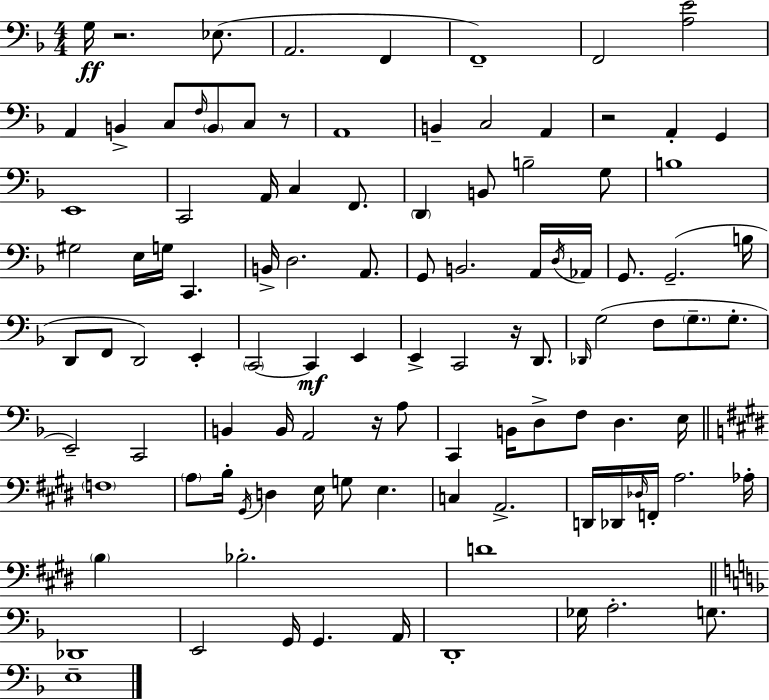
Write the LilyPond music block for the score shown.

{
  \clef bass
  \numericTimeSignature
  \time 4/4
  \key f \major
  g16\ff r2. ees8.( | a,2. f,4 | f,1--) | f,2 <a e'>2 | \break a,4 b,4-> c8 \grace { f16 } \parenthesize b,8 c8 r8 | a,1 | b,4-- c2 a,4 | r2 a,4-. g,4 | \break e,1 | c,2 a,16 c4 f,8. | \parenthesize d,4 b,8 b2-- g8 | b1 | \break gis2 e16 g16 c,4. | b,16-> d2. a,8. | g,8 b,2. a,16 \acciaccatura { d16 } aes,16 | g,8. g,2.--( b16 | \break d,8 f,8 d,2) e,4-. | \parenthesize c,2~ c,4\mf e,4 | e,4-> c,2 r16 d,8. | \grace { des,16 } g2( f8 \parenthesize g8.-- g8.-. | \break e,2--) c,2 | b,4 b,16 a,2 r16 a8 | c,4 b,16 d8-> f8 d4. e16 | \bar "||" \break \key e \major \parenthesize f1 | \parenthesize a8 b16-. \acciaccatura { gis,16 } d4 e16 g8 e4. | c4 a,2.-> | d,16 des,16 \grace { des16 } f,16-. a2. aes16-. | \break \parenthesize b4 bes2.-. | d'1 | \bar "||" \break \key d \minor des,1 | e,2 g,16 g,4. a,16 | d,1-. | ges16 a2.-. g8. | \break e1-- | \bar "|."
}